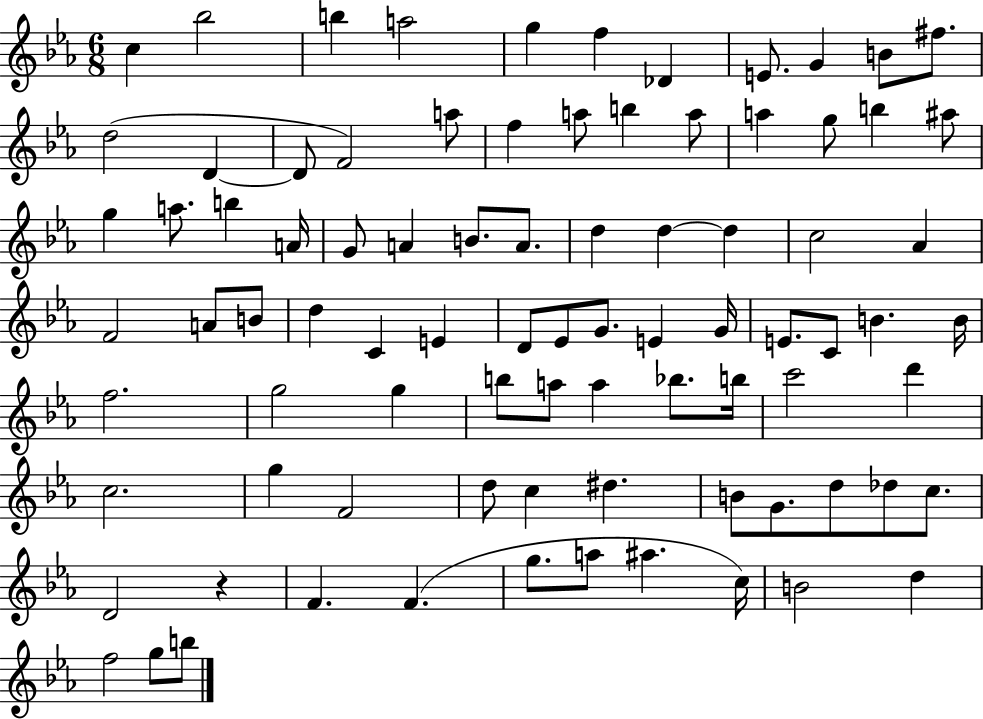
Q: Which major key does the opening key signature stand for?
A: Eb major